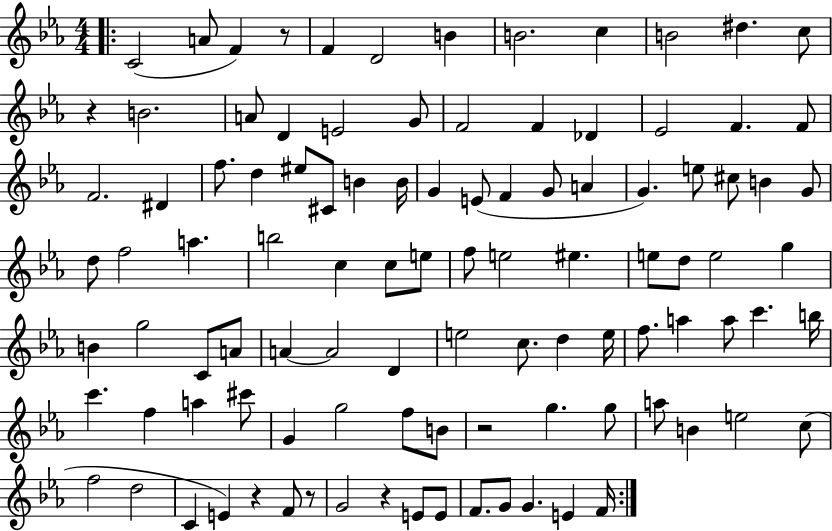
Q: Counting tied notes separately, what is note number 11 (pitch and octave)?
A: C5